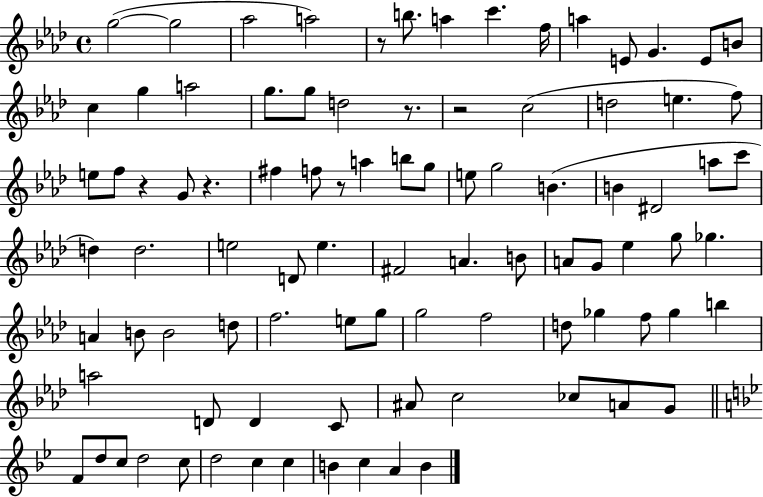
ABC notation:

X:1
T:
M:C
L:1/8
K:Ab
(g4- g4 | a4 =a4) | z =b3/2 =a2 c'3 f/2 | =a2 =E G3 =E =B |
c2 g2 =a4 | g3/2 g =d4 z3/2 | z4 (c4 | =d4 =e3 f) |
=e f z2 G z3 | ^f2 =f z =a2 =b g | =e g4 (=B3 | =B2 ^D4 =a c' |
=d2) =d6 | =e4 =D =e3 | ^F4 =A3 =B | =A G e2 g _g3 |
=A2 =B =B4 =d | f6 =e g | g4 f4 | =d _g2 f _g2 =b2 |
=a4 =D =D2 C | ^A c4 _c =A G ||
K:Gm
F d c d4 c | d4 c2 c2 | =B2 c2 A2 =B2 |]